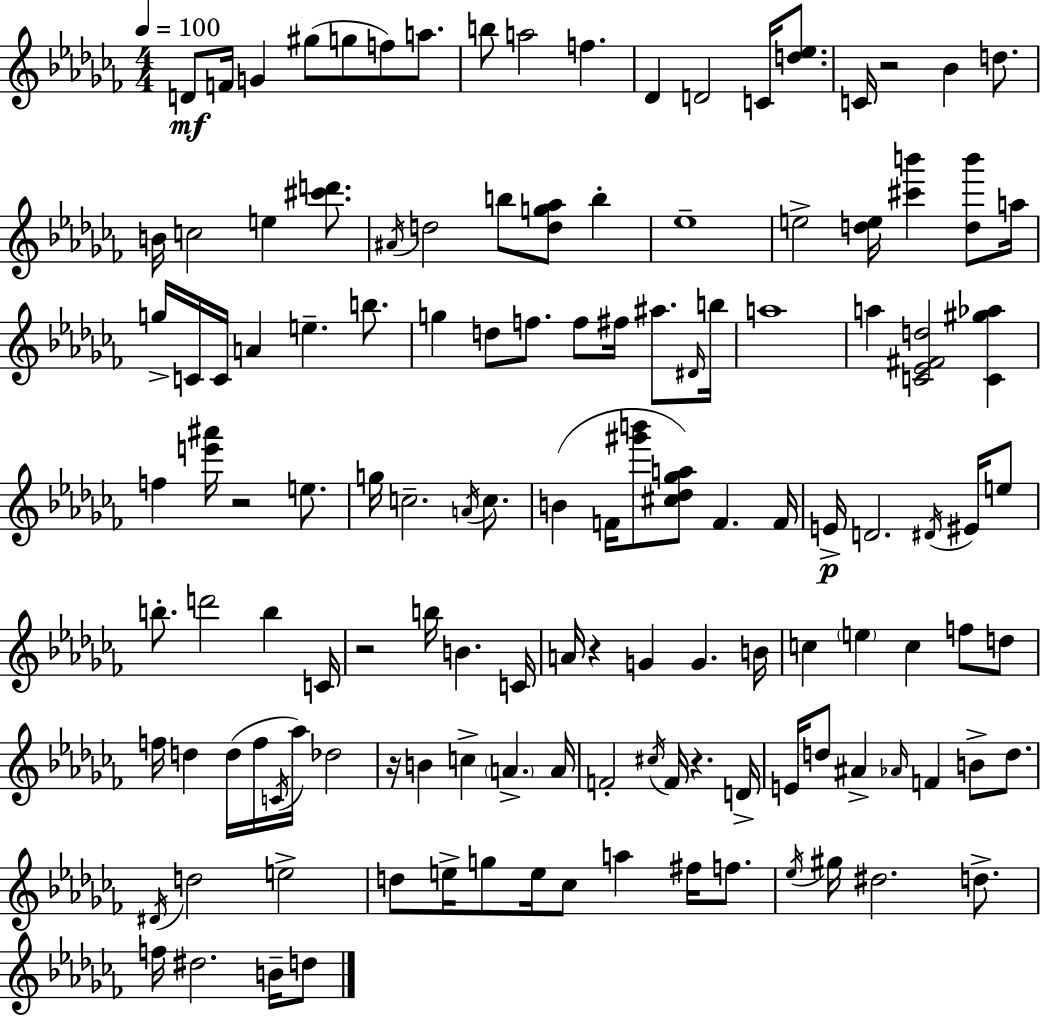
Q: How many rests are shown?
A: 6